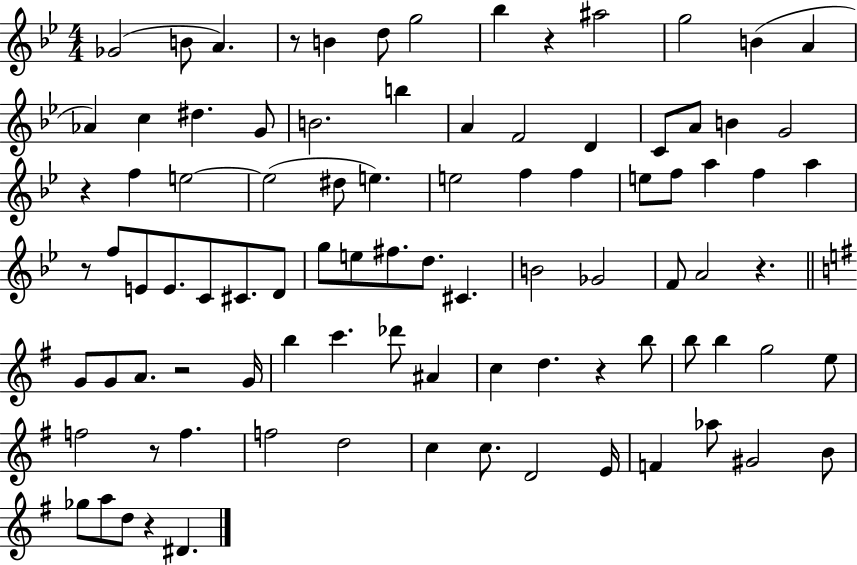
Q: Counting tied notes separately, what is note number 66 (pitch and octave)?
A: G5